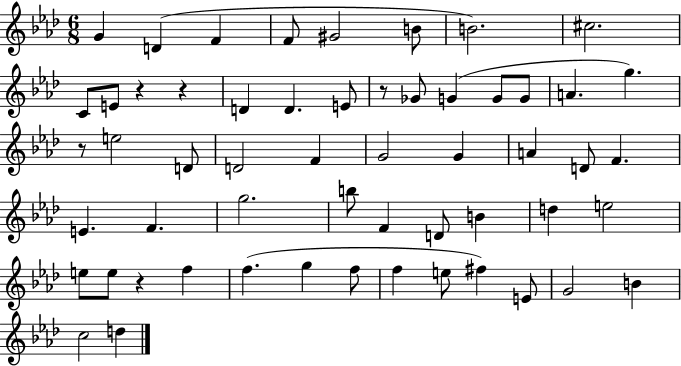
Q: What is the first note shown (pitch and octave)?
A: G4